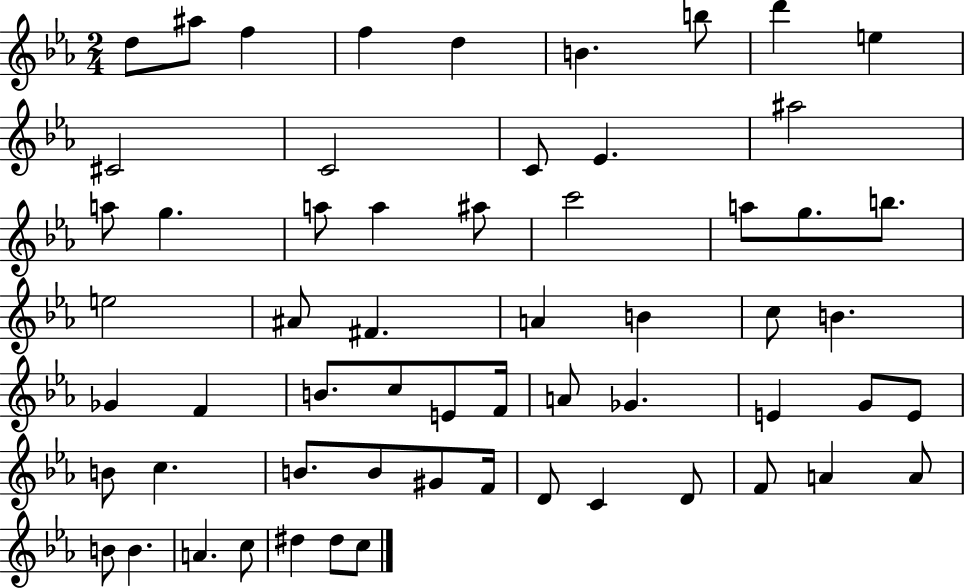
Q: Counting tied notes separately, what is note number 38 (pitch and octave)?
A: Gb4